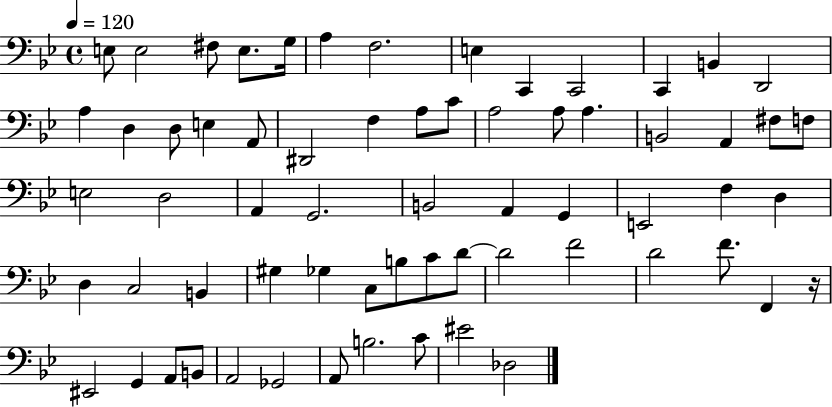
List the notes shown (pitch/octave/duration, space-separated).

E3/e E3/h F#3/e E3/e. G3/s A3/q F3/h. E3/q C2/q C2/h C2/q B2/q D2/h A3/q D3/q D3/e E3/q A2/e D#2/h F3/q A3/e C4/e A3/h A3/e A3/q. B2/h A2/q F#3/e F3/e E3/h D3/h A2/q G2/h. B2/h A2/q G2/q E2/h F3/q D3/q D3/q C3/h B2/q G#3/q Gb3/q C3/e B3/e C4/e D4/e D4/h F4/h D4/h F4/e. F2/q R/s E#2/h G2/q A2/e B2/e A2/h Gb2/h A2/e B3/h. C4/e E#4/h Db3/h